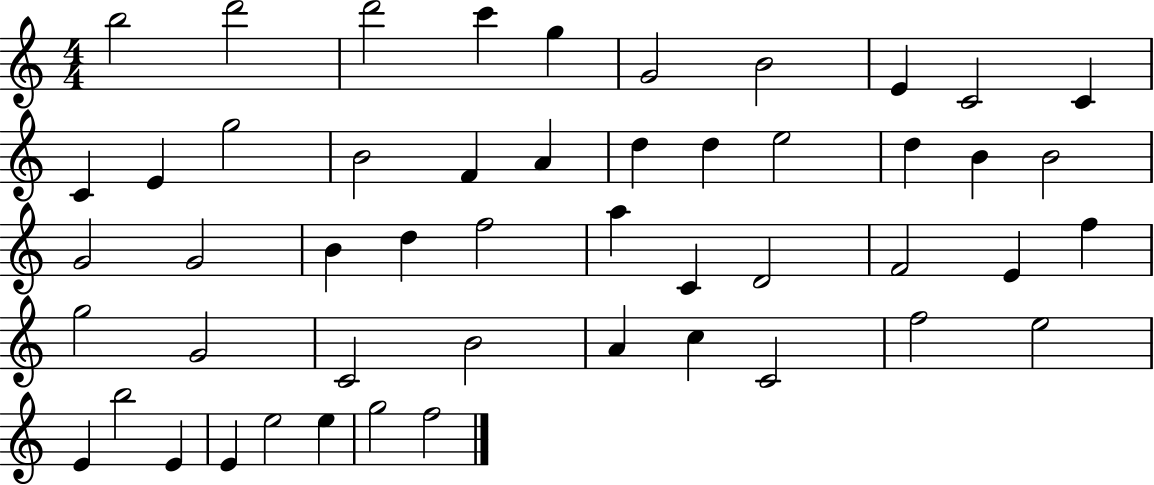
B5/h D6/h D6/h C6/q G5/q G4/h B4/h E4/q C4/h C4/q C4/q E4/q G5/h B4/h F4/q A4/q D5/q D5/q E5/h D5/q B4/q B4/h G4/h G4/h B4/q D5/q F5/h A5/q C4/q D4/h F4/h E4/q F5/q G5/h G4/h C4/h B4/h A4/q C5/q C4/h F5/h E5/h E4/q B5/h E4/q E4/q E5/h E5/q G5/h F5/h